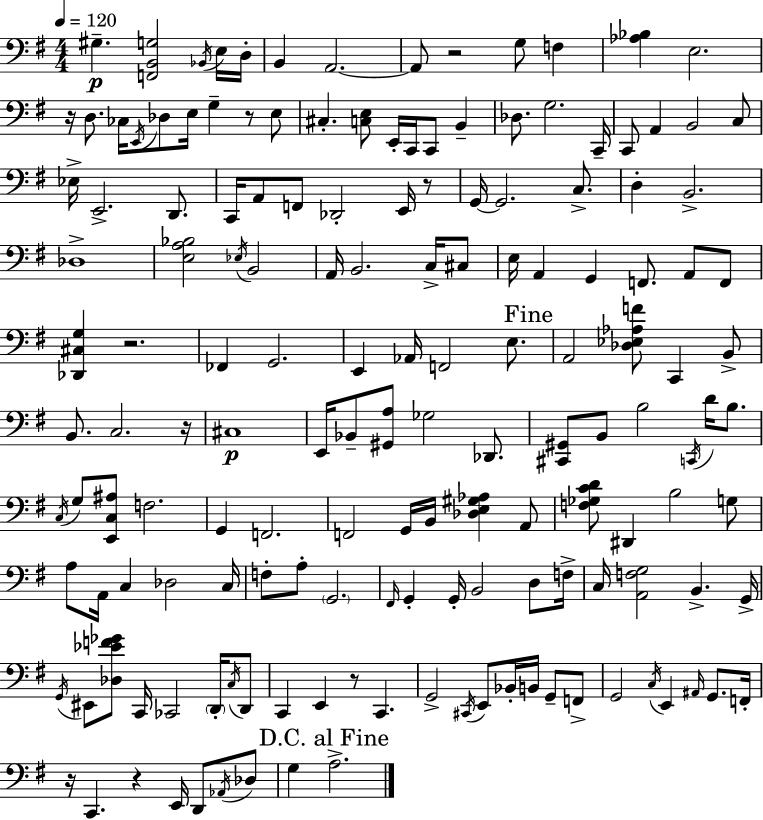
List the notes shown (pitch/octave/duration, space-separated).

G#3/q. [F2,B2,G3]/h {Bb2/s} E3/s D3/s B2/q A2/h. A2/e R/h G3/e F3/q [Ab3,Bb3]/q E3/h. R/s D3/e. Cb3/s {E2/s} Db3/e E3/s G3/q R/e E3/e C#3/q. [C3,E3]/e E2/s C2/s C2/e B2/q Db3/e. G3/h. C2/s C2/e A2/q B2/h C3/e Eb3/s E2/h. D2/e. C2/s A2/e F2/e Db2/h E2/s R/e G2/s G2/h. C3/e. D3/q B2/h. Db3/w [E3,A3,Bb3]/h {Eb3/s} B2/h A2/s B2/h. C3/s C#3/e E3/s A2/q G2/q F2/e. A2/e F2/e [Db2,C#3,G3]/q R/h. Fb2/q G2/h. E2/q Ab2/s F2/h E3/e. A2/h [Db3,Eb3,Ab3,F4]/e C2/q B2/e B2/e. C3/h. R/s C#3/w E2/s Bb2/e [G#2,A3]/e Gb3/h Db2/e. [C#2,G#2]/e B2/e B3/h {C2/s} D4/s B3/e. {C3/s} G3/e [E2,C3,A#3]/e F3/h. G2/q F2/h. F2/h G2/s B2/s [Db3,E3,G#3,Ab3]/q A2/e [F3,Gb3,C4,D4]/e D#2/q B3/h G3/e A3/e A2/s C3/q Db3/h C3/s F3/e A3/e G2/h. {F#2/s} G2/q G2/s B2/h D3/e F3/s C3/s [A2,F3,G3]/h B2/q. G2/s {G2/s} E#2/e [Db3,Eb4,F4,Gb4]/e C2/s Cb2/h D2/s {C3/s} D2/e C2/q E2/q R/e C2/q. G2/h {C#2/s} E2/e Bb2/s B2/s G2/e F2/e G2/h {C3/s} E2/q {A#2/s} G2/e. F2/s R/s C2/q. R/q E2/s D2/e {Ab2/s} Db3/e G3/q A3/h.